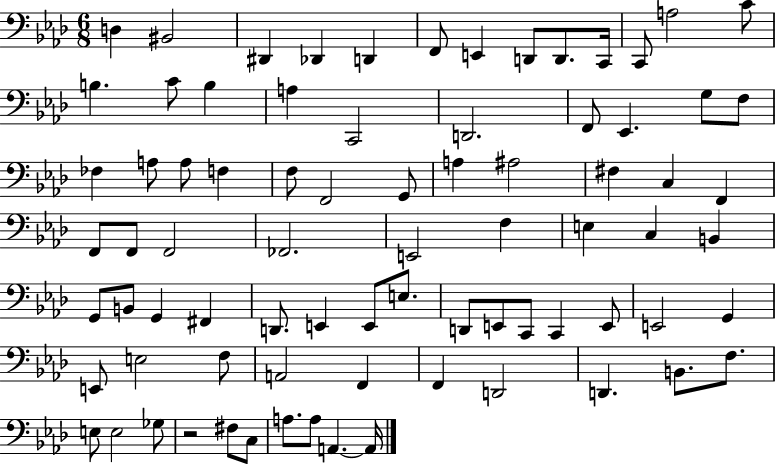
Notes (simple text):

D3/q B#2/h D#2/q Db2/q D2/q F2/e E2/q D2/e D2/e. C2/s C2/e A3/h C4/e B3/q. C4/e B3/q A3/q C2/h D2/h. F2/e Eb2/q. G3/e F3/e Fb3/q A3/e A3/e F3/q F3/e F2/h G2/e A3/q A#3/h F#3/q C3/q F2/q F2/e F2/e F2/h Fb2/h. E2/h F3/q E3/q C3/q B2/q G2/e B2/e G2/q F#2/q D2/e. E2/q E2/e E3/e. D2/e E2/e C2/e C2/q E2/e E2/h G2/q E2/e E3/h F3/e A2/h F2/q F2/q D2/h D2/q. B2/e. F3/e. E3/e E3/h Gb3/e R/h F#3/e C3/e A3/e. A3/e A2/q. A2/s